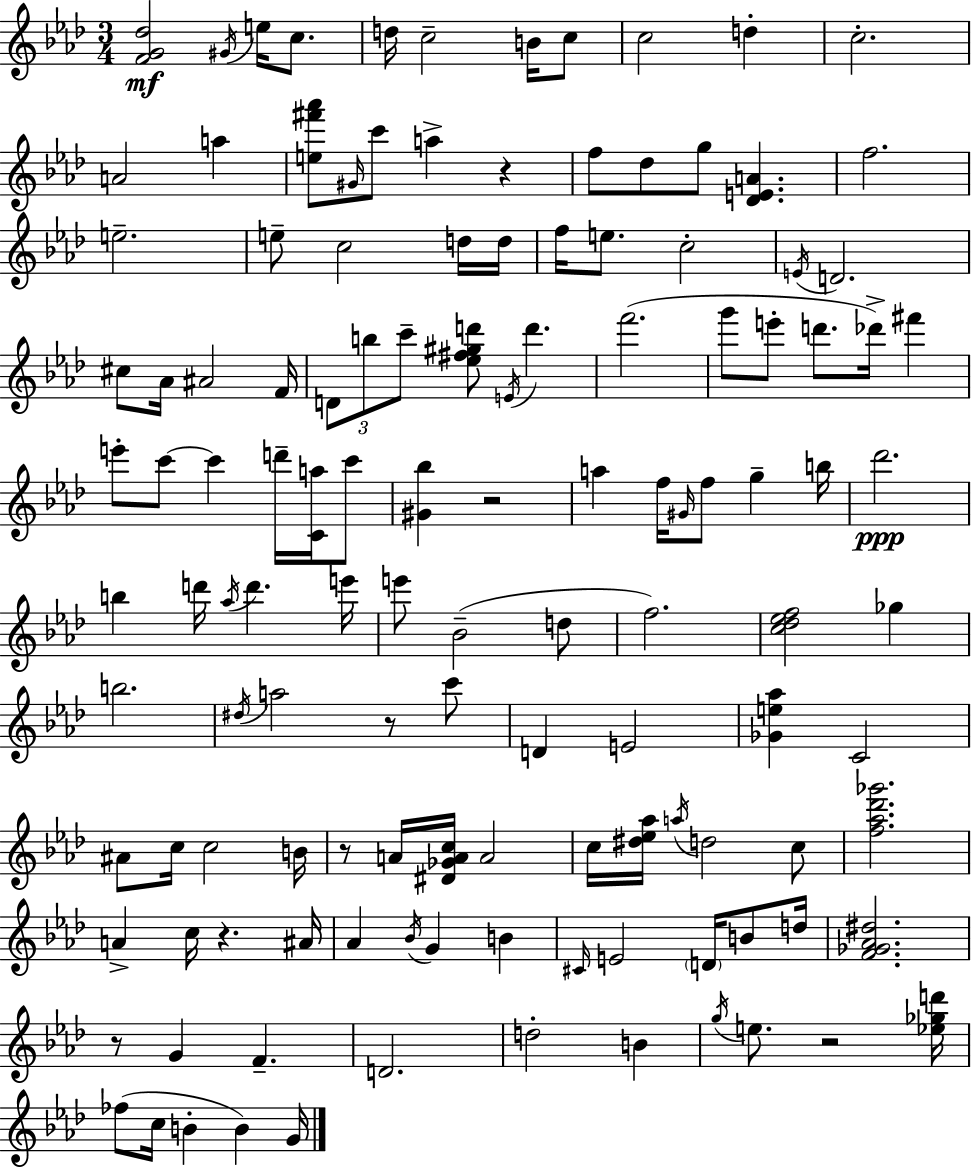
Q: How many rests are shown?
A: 7